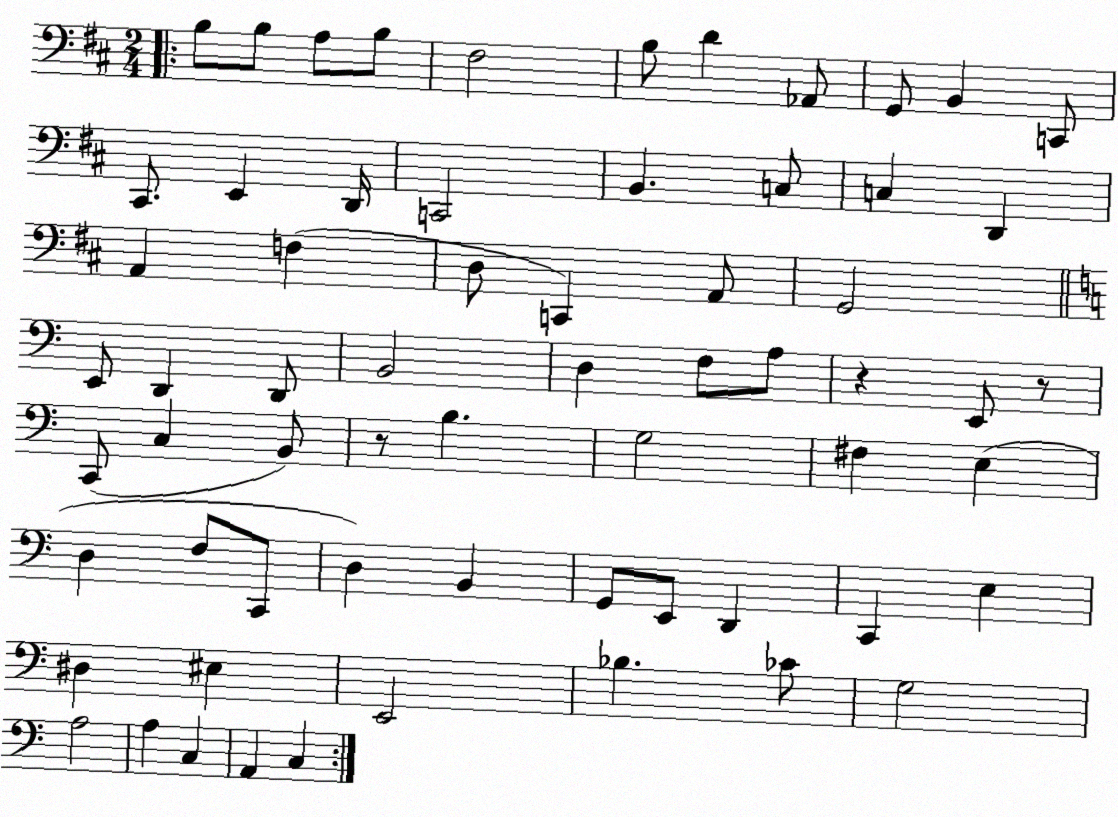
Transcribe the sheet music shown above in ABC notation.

X:1
T:
M:2/4
L:1/8
K:D clef=bass
|: B, B, A, B, | F,4 | B, D2 _A,, | G,, B,,2 =C,, |
C,,3/2 E,,2 D,,/2 | =C,,4 | B,,3 =C, | =C,2 D,,2 |
A,,2 (=F,2 | D, =C,,2) A,, | G,,4 ||
K:Am clef=bass
E,, D,,2 D,, | B,,4 | D,2 F, A, | z2 E,, z |
(C,, C,2 B,,) | z B,3 | G,4 | ^F,2 (E,2 |
D,2 F, C,, | D,2) B,,2 | G,, E,, D,,2 | C,,2 E,2 |
^D,2 ^E,2 | E,,4 | _B,3 _C | G,4 |
A,4 | A,2 C,2 | A,,2 C,2 :|